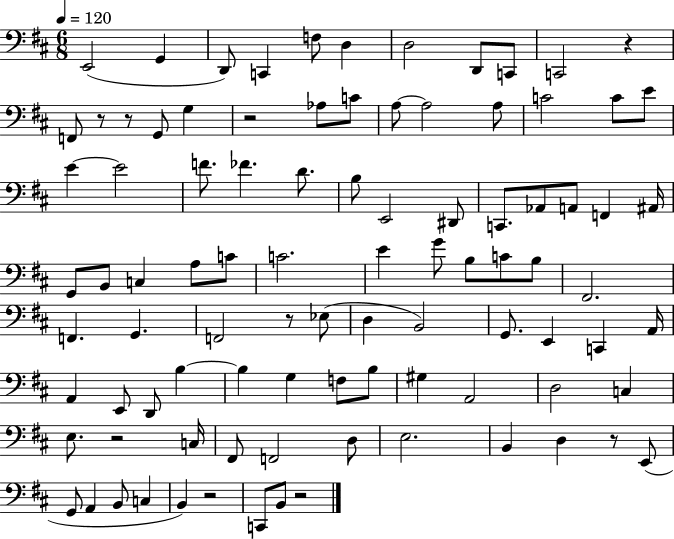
{
  \clef bass
  \numericTimeSignature
  \time 6/8
  \key d \major
  \tempo 4 = 120
  e,2( g,4 | d,8) c,4 f8 d4 | d2 d,8 c,8 | c,2 r4 | \break f,8 r8 r8 g,8 g4 | r2 aes8 c'8 | a8~ a2 a8 | c'2 c'8 e'8 | \break e'4~ e'2 | f'8. fes'4. d'8. | b8 e,2 dis,8 | c,8. aes,8 a,8 f,4 ais,16 | \break g,8 b,8 c4 a8 c'8 | c'2. | e'4 g'8 b8 c'8 b8 | fis,2. | \break f,4. g,4. | f,2 r8 ees8( | d4 b,2) | g,8. e,4 c,4 a,16 | \break a,4 e,8 d,8 b4~ | b4 g4 f8 b8 | gis4 a,2 | d2 c4 | \break e8. r2 c16 | fis,8 f,2 d8 | e2. | b,4 d4 r8 e,8( | \break g,8 a,4 b,8 c4 | b,4) r2 | c,8 b,8 r2 | \bar "|."
}